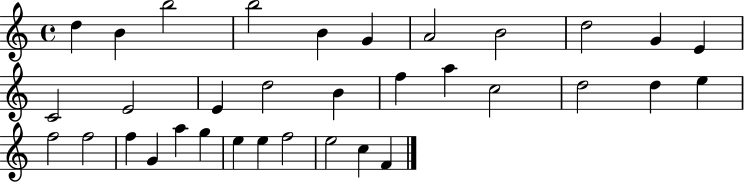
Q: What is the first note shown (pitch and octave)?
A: D5